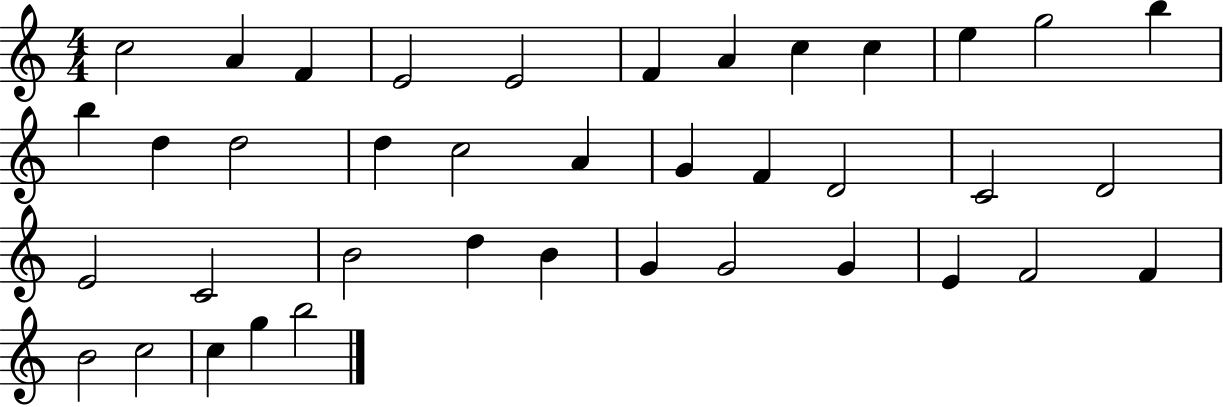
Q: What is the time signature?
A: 4/4